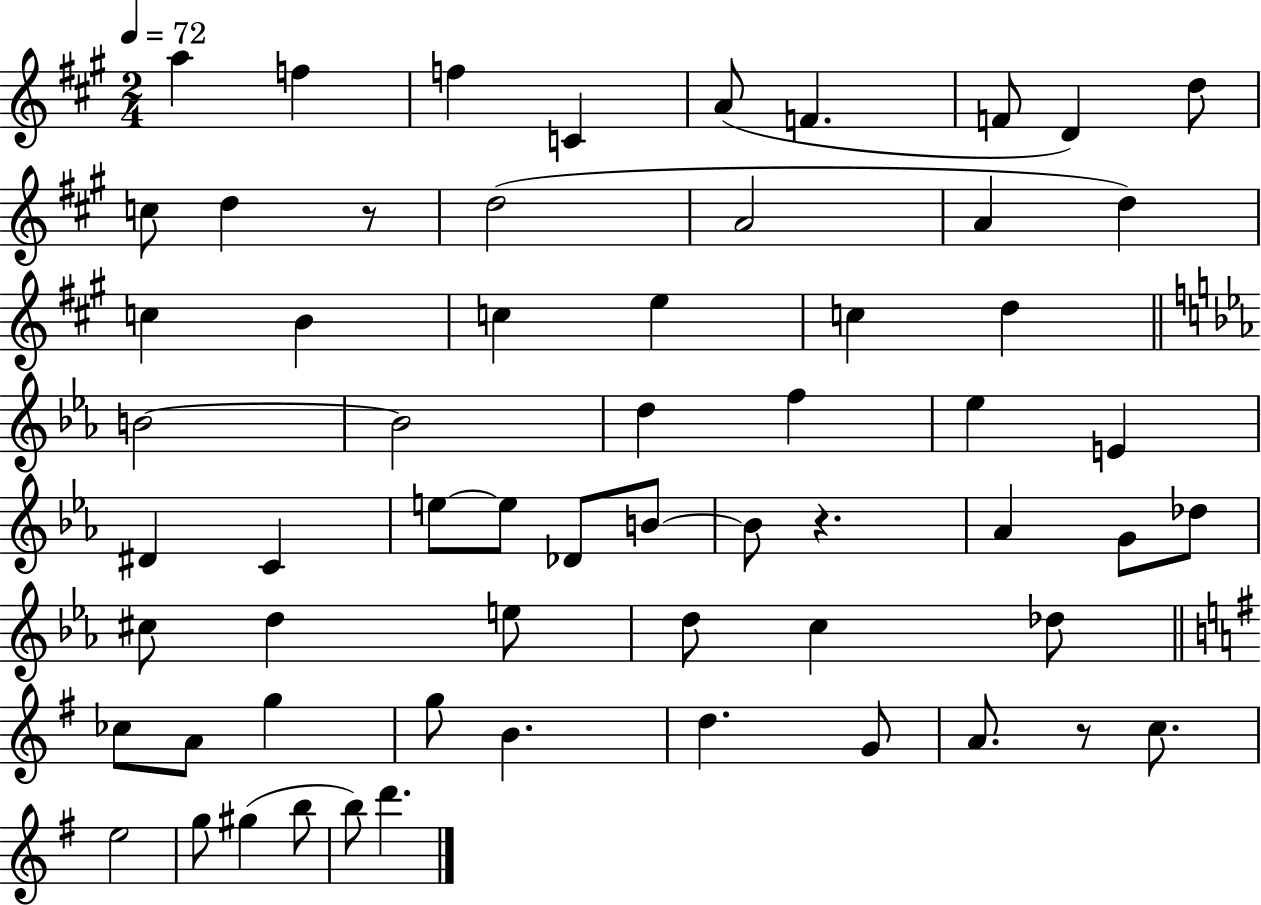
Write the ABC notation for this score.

X:1
T:
M:2/4
L:1/8
Q:1/4=72
K:A
a2 =f2 | =f2 =C2 | (A =F3 | =F D2) d |
=c d2 z | (d4 | A4 | A2 d2) |
=c2 B2 | =c2 e2 | =c2 d2 ||
K:Eb
=B4- | =B4 | d2 f2 | e2 =E2 |
^D2 C2 | =e- =e _D =B- | =B z3 | A2 G _d |
^c d2 =e | d c2 _d ||
K:Em
_c A g2 | g B3 | d3 G | A3/2 z c3/2 |
e4 | g (^g2 b | b) d'3 |]